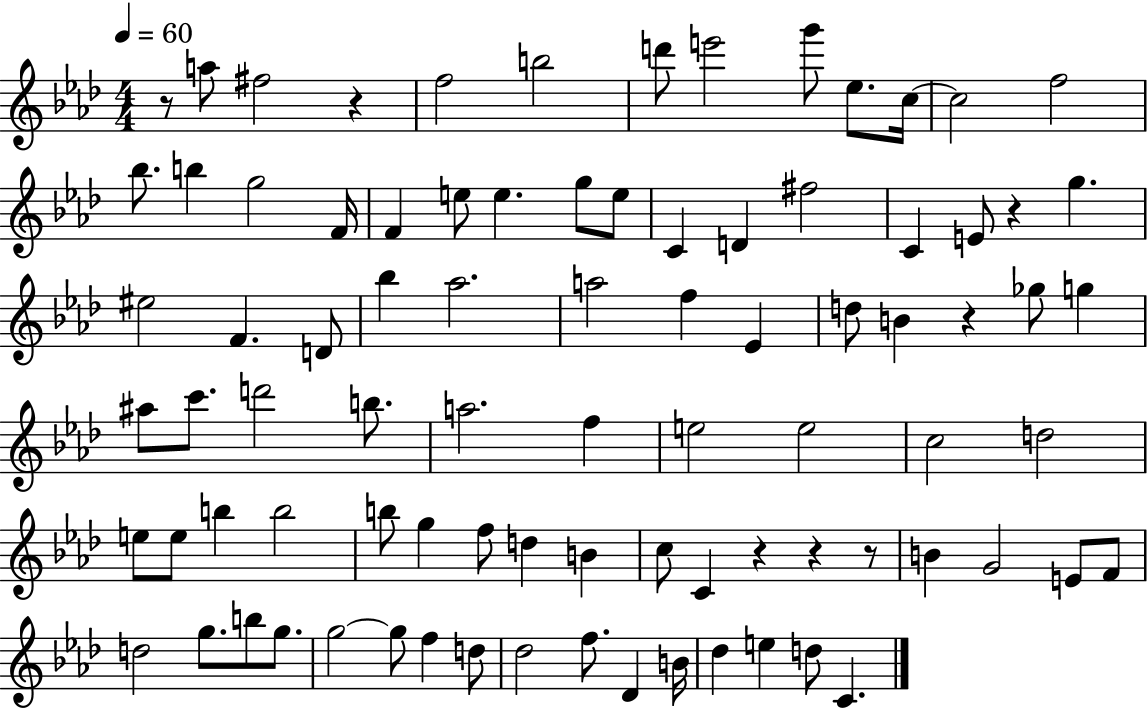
X:1
T:
M:4/4
L:1/8
Q:1/4=60
K:Ab
z =a ^f4 z2 | f4 =b4 | =d' =e'4 g' _e3/2 c/2- | c4 f4 |
b3/2 =b2 g4 F/2 | F2 =e =e3 g =e | C2 =D2 ^f4 | C2 =E z2 g3 |
^e4 F3 =D | b2 a6 | =a4 f2 E2 | =d =B2 z2 _g =g2 |
^a c'3/2 =d'4 =b3/2 | =a6 f2 | =e4 =e4 | c4 =d4 |
=e =e =b2 =b4 | =b g2 f =d2 =B2 | c C2 z2 z2 z | =B2 G4 =E F |
=d4 g3/2 =b g3/2 | g4- g f2 =d | d4 f3/2 D2 =B/2 | d2 =e2 =d C3 |]